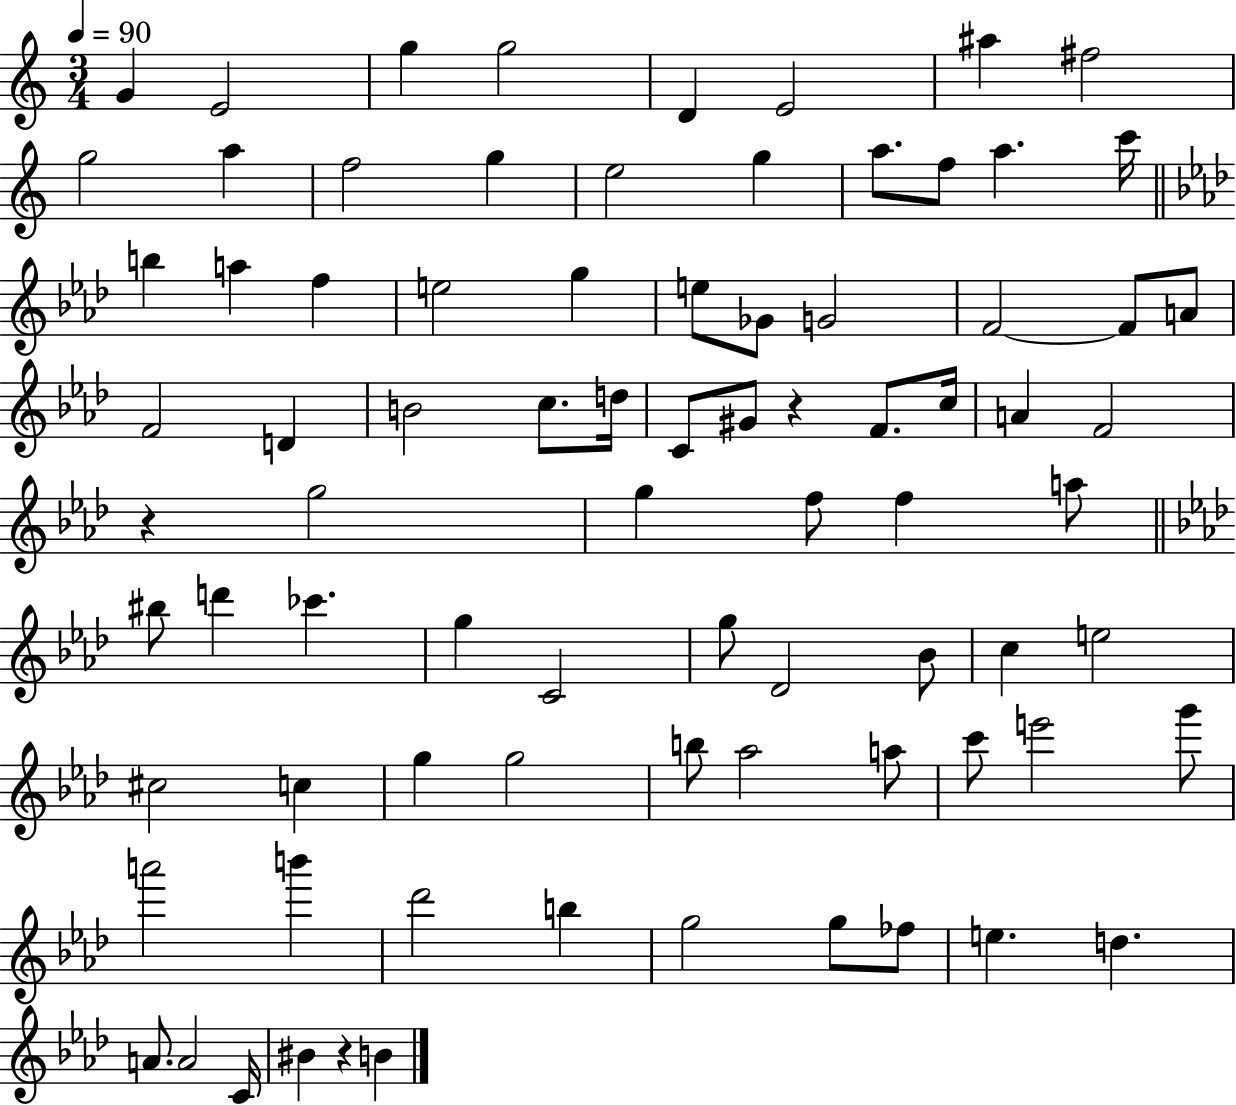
X:1
T:
M:3/4
L:1/8
Q:1/4=90
K:C
G2 E4 | g2 g4 | D2 E4 | ^a2 ^f4 |
g4 a2 | f4 g2 | e4 g2 | a3/2 f a3 c'/2 ||
K:Ab
=b2 =a2 f2 | =e4 g2 | =e _G =G4 | F4- F =A |
F4 =D2 | =B4 c3/2 =d/2 | C ^G z2 F3/2 c/2 | =A2 F4 |
z2 g4 | g2 f f2 =a ||
K:Ab
^b =d'2 _c'3 | g2 C4 | g D4 B | c2 =e4 |
^c4 =c2 | g2 g4 | =b a4 =a | c' =e'4 g' |
=a'4 =b'2 | d'4 =b2 | g4 g _f | =e3 =d3 |
=A3/2 =A4 C/2 | ^B2 z2 =B2 |]